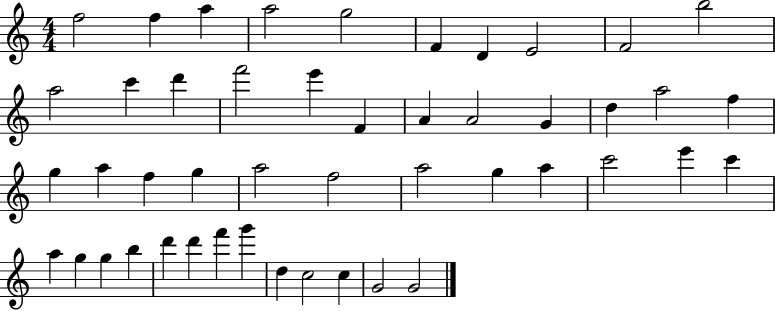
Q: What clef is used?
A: treble